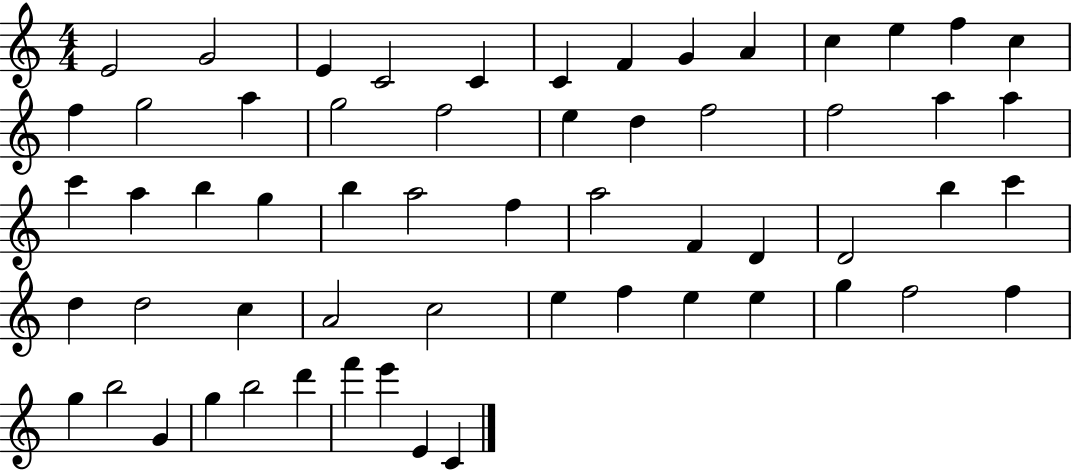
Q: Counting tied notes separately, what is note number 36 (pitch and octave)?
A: B5